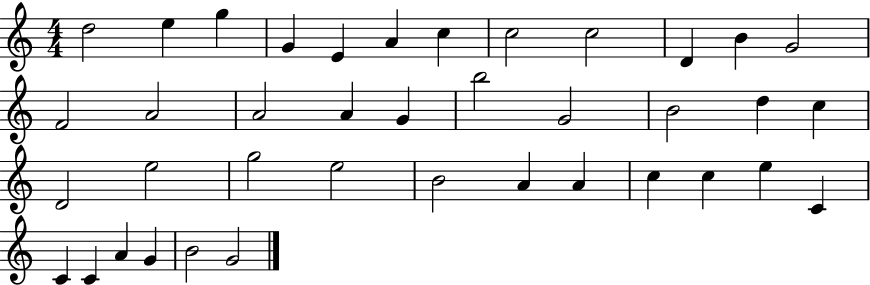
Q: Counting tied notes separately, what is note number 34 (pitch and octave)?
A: C4